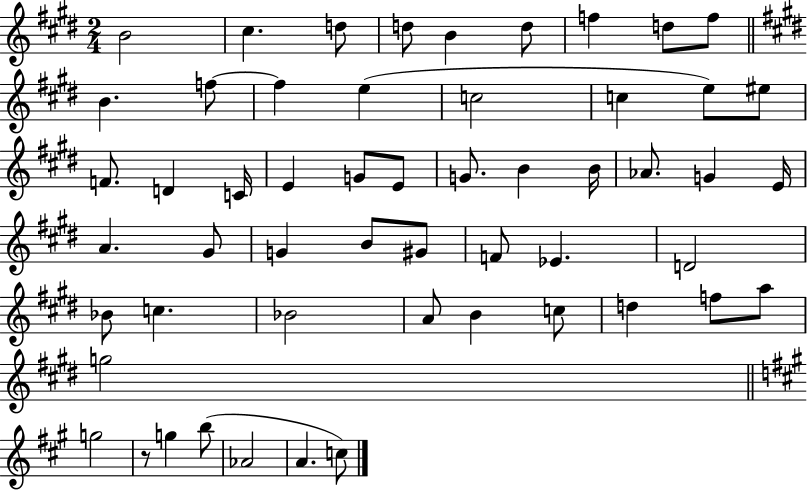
B4/h C#5/q. D5/e D5/e B4/q D5/e F5/q D5/e F5/e B4/q. F5/e F5/q E5/q C5/h C5/q E5/e E#5/e F4/e. D4/q C4/s E4/q G4/e E4/e G4/e. B4/q B4/s Ab4/e. G4/q E4/s A4/q. G#4/e G4/q B4/e G#4/e F4/e Eb4/q. D4/h Bb4/e C5/q. Bb4/h A4/e B4/q C5/e D5/q F5/e A5/e G5/h G5/h R/e G5/q B5/e Ab4/h A4/q. C5/e